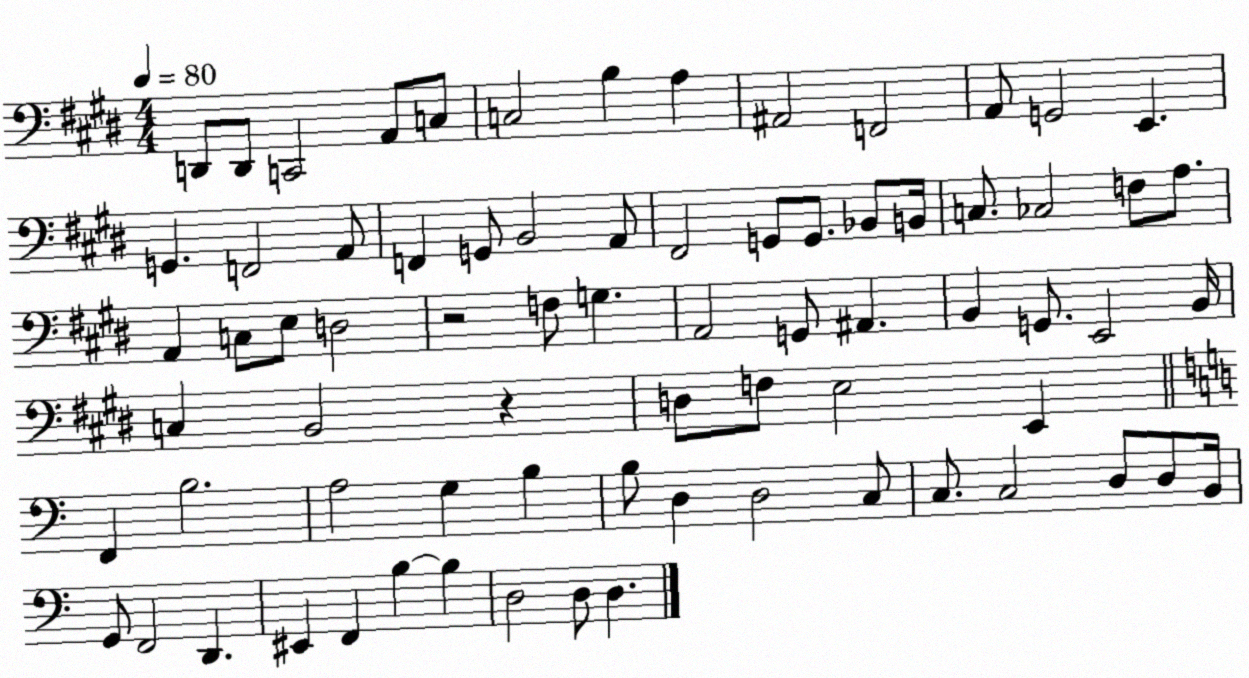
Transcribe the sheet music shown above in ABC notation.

X:1
T:
M:4/4
L:1/8
Q:1/4=80
K:E clef=bass
=D,, =D,, =C,,4 A,, =C, | =C,4 B,2 A,2 | ^A,,4 =F,,4 | A,, =G,,4 E,,3 |
=G,,3 =F,,4 A,, | =F,,2 =G,, B,,4 A,, | F,,4 =G,, =G,,3/2 _B,, =B,,/2 | =C,3/2 _C,4 =F, A,3/2 |
A,,2 =C, E, =D,4 | z4 =F, =G,3 | A,,4 =G,, ^A,,3 | B,,2 =G,,3/2 E,,4 B,,/2 |
=C,2 B,,4 z2 | =D, =F, E,4 E,,2 ||
K:Am clef=bass
F,,2 B,6 | A,4 G,2 B,2 | B, D,2 D,4 C, | C,3/2 C,4 D, D, B,,/2 |
G,, F,,4 D,,3 | ^E,,2 F,,2 B,2- B,2 | D,4 D, D,3 |]